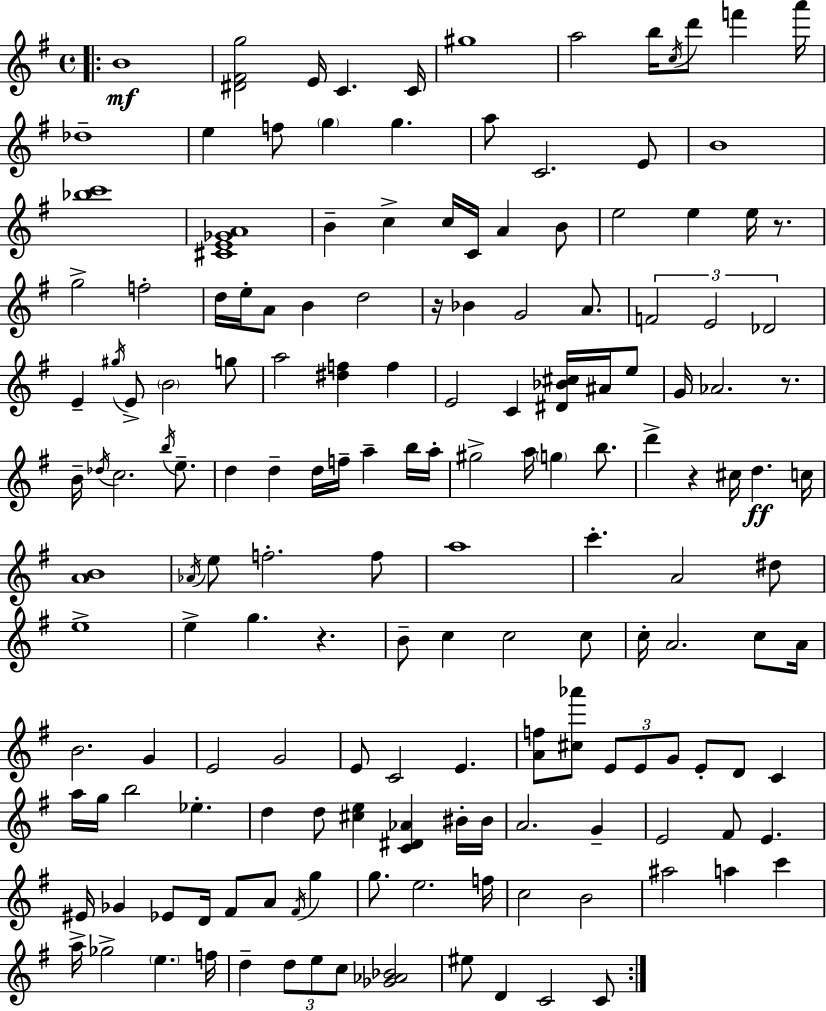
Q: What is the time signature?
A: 4/4